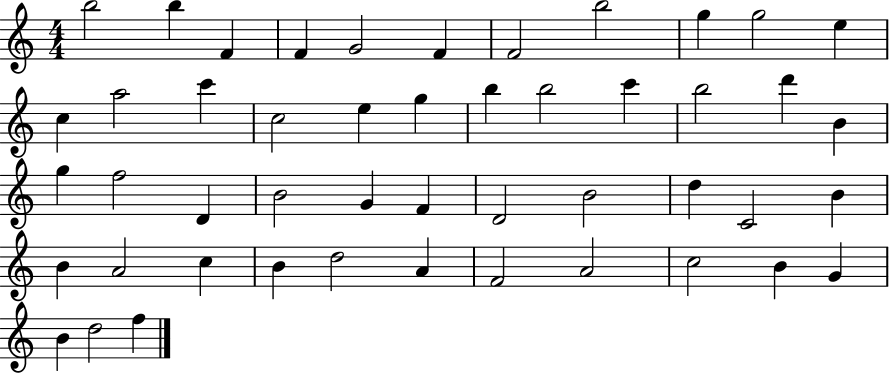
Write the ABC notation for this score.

X:1
T:
M:4/4
L:1/8
K:C
b4 b2 F2 | F2 G4 F2 | F4 b4 | g2 g4 e2 |
c2 a4 c'2 | c4 e2 g2 | b2 b4 c'2 | b4 d'2 B2 |
g2 f4 D2 | B4 G2 F2 | D4 B4 | d2 C4 B2 |
B2 A4 c2 | B2 d4 A2 | F4 A4 | c4 B2 G2 |
B2 d4 f2 |]